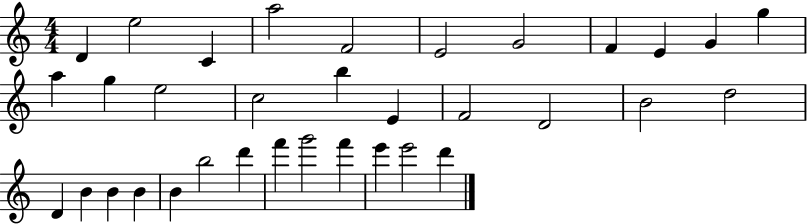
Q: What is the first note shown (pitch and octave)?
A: D4